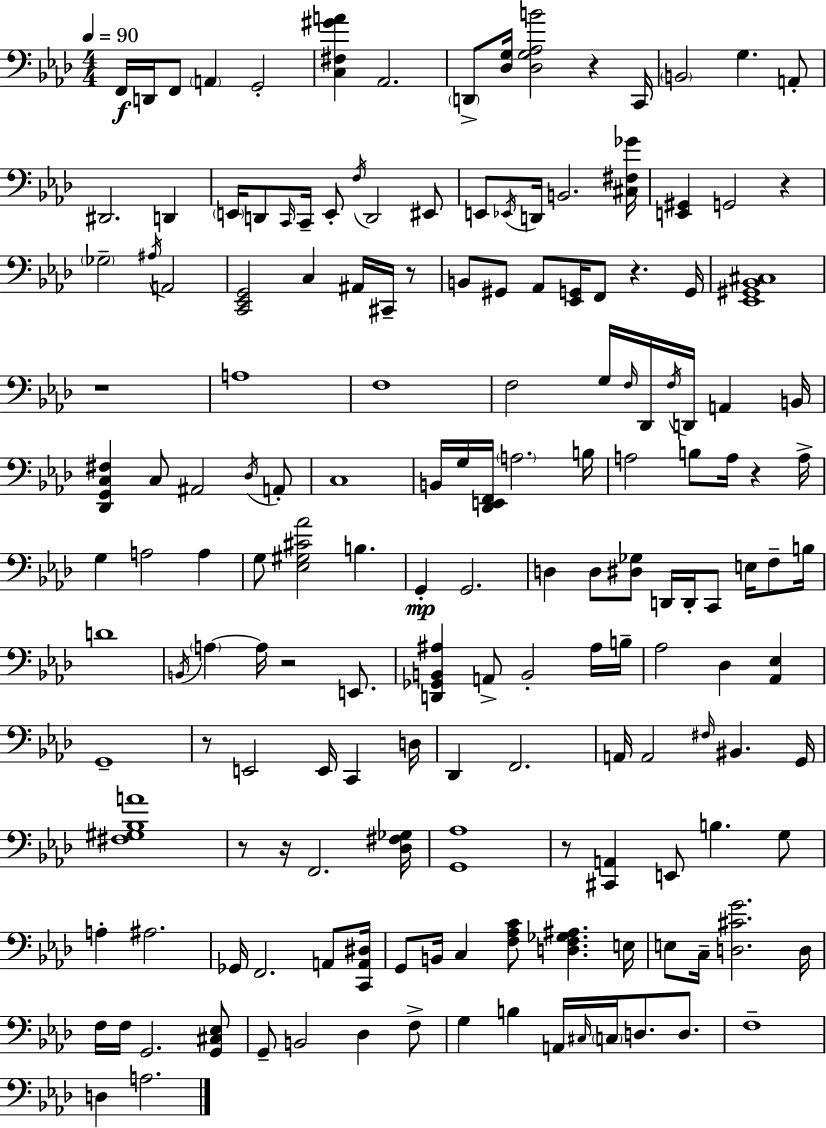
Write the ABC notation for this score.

X:1
T:
M:4/4
L:1/8
Q:1/4=90
K:Ab clef=bass
!f!F,,/2 =D,,/2 F,, =A,,2 .G,,4 | [C,^F,^G=A]2 _A,,6 | !accent!=D,, [_D,G,]/2 [_D,G,A,=B]4 z2 C,,/2 | =B,,4 G,3 .=A,, |
^D,,6 =D,,2 | =E,,/2 =D,, {C,,/2} !tenuto!C,,/2 .=E,, {/F,/2} =D,,4 ^E,, | =E,, {/_E,,/2} =D,,/2 =B,,6 [^C,^F,_G]/2 | [=E,,^G,,]2 =G,,4 z2 |
!tenuto!_G,4 {/^A,/2} =A,,4 | [C,,E,,G,,]4 C,2 ^A,,/2 !tenuto!^C,,/2 z | =B,, ^G,, A,, [E,,=G,,]/2 F,, z3 =G,,/2 | [E,,^G,,B,,^C,]8 |
z8 | =A,8 | F,8 | F,4 G,/2 {F,/2} D,,/2 {/F,/2} =D,,/2 =A,,2 =B,,/2 |
[D,,G,,C,^F,]2 C, ^A,,4 {/D,/2} .=A,, | C,8 | =B,,/2 G,/2 [D,,=E,,F,,]/2 =A,6 =B,/2 | =A,4 =B, =A,/2 z2 !accent!=A,/2 |
G,2 =A,4 =A,2 | G, [E,^G,^CA]4 =B,3 | !mp!.G,,2 G,,6 | =D,2 =D, [^D,_G,] =D,,/2 .=D,,/2 C,, =E,/2 !tenuto!F, =B,/2 |
=D8 | {/=B,,/2} =A,2- =A,/2 z4 =E,,3/2 | [=D,,_G,,=B,,^A,]2 !accent!=A,, .=B,,4 ^A,/2 !tenuto!=B,/2 | A,4 D,2 [A,,E,]2 |
!tenuto!G,,8 | z =E,,4 =E,,/2 C,,2 =D,/2 | D,,2 F,,6 | =A,,/2 =A,,4 {^F,/2} ^B,,3 G,,/2 |
[^F,^G,B,=A]8 | z z/2 F,,6 [D,^F,_G,]/2 | [G,,A,]8 | z [^C,,=A,,]2 =E,, =B,3 G, |
.=A,2 ^A,6 | _G,,/2 F,,6 =A,, [C,,=A,,^D,]/2 | G,, =B,,/2 C,2 [F,A,C] [=D,F,_G,^A,]3 =E,/2 | =E, !tenuto!C,/2 [=D,^CG]6 =D,/2 |
F,/2 F,/2 G,,6 [G,,^C,E,] | !tenuto!G,, =B,,4 D,2 !accent!F, | G,2 =B,2 =A,,/2 {^C,/2} =C,/2 =D,3/2 =D,3/2 | !tenuto!F,8 |
=D,2 =A,6 |]